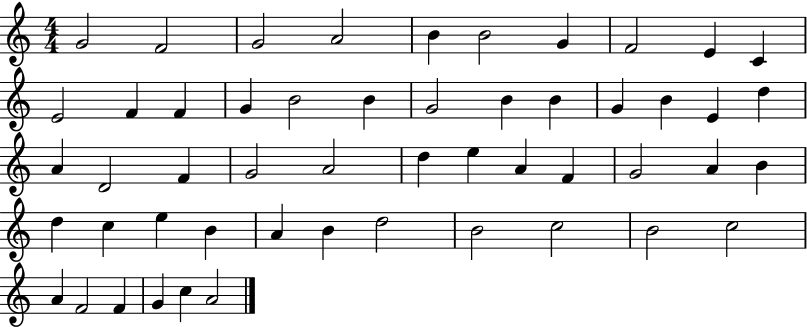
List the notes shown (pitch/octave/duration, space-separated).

G4/h F4/h G4/h A4/h B4/q B4/h G4/q F4/h E4/q C4/q E4/h F4/q F4/q G4/q B4/h B4/q G4/h B4/q B4/q G4/q B4/q E4/q D5/q A4/q D4/h F4/q G4/h A4/h D5/q E5/q A4/q F4/q G4/h A4/q B4/q D5/q C5/q E5/q B4/q A4/q B4/q D5/h B4/h C5/h B4/h C5/h A4/q F4/h F4/q G4/q C5/q A4/h